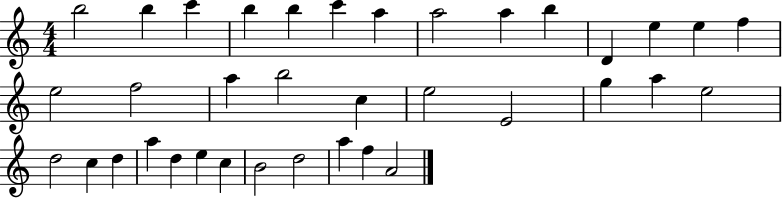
B5/h B5/q C6/q B5/q B5/q C6/q A5/q A5/h A5/q B5/q D4/q E5/q E5/q F5/q E5/h F5/h A5/q B5/h C5/q E5/h E4/h G5/q A5/q E5/h D5/h C5/q D5/q A5/q D5/q E5/q C5/q B4/h D5/h A5/q F5/q A4/h